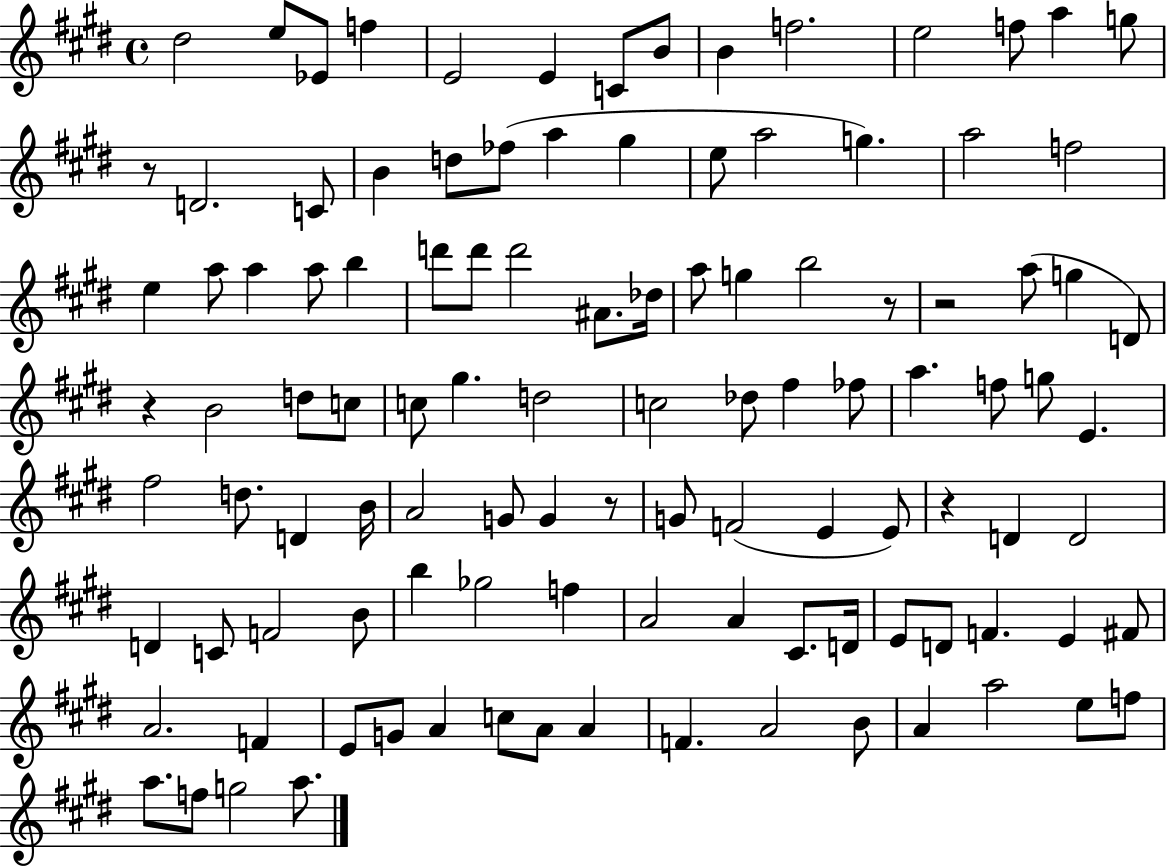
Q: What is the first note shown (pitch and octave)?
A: D#5